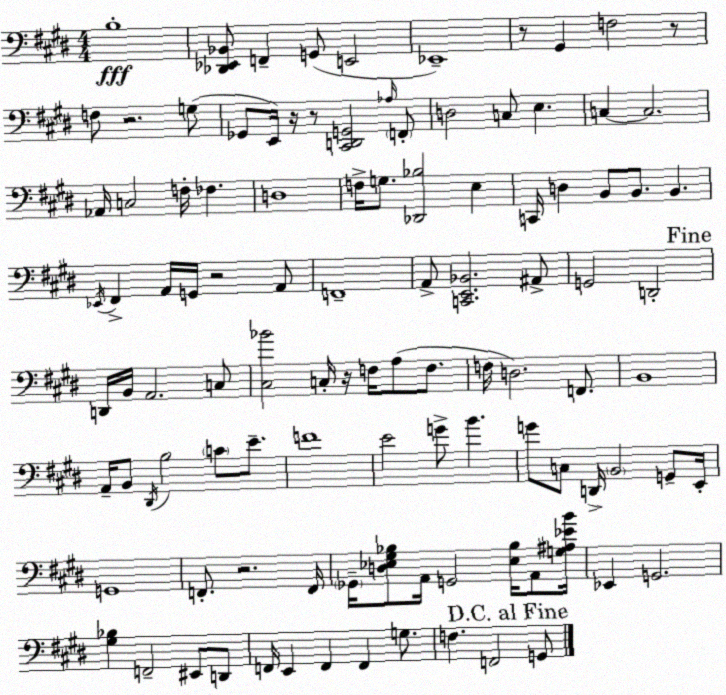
X:1
T:
M:4/4
L:1/8
K:E clef=bass
!fff!.B,8 | [_D,,_E,,_B,,] !tenuto!=F,,2 (=G,, =E,,4 | !tenuto!_E,,8) | z G,,2 =F,4 z |
=F, z6 (=G, | _G,, E,,/2) z/2 z [C,,=D,,=G,,]4 {_A,/2} .=F,, | =D,4 =C, E,3 | =C,2- =C,6 |
_A,,/2 =C,4 .=F,/2 _F,3 | =D,8 | !accent!=F,/2 =G,3/2 [_D,,_B,]4 E,2 | =C,,/2 =D,2 B,, B,,3/2 B,,3 |
{/_E,,/2} !accent!F,,2 A,,/2 =G,,/2 z4 A,, | !tenuto!=F,,8 | !accent!A,, [=C,,E,,_B,,]6 !accent!^A,, | =G,,4 .=D,,4 "^Fine"|
=D,,/2 B,,/2 A,,6 =C, | [C,_B]4 .=C,/2 z/2 =F,/2 (A, =F,3/2 | =F,/2 =D,6) =F,,3/2 | B,,8 |
!tenuto!A,,/2 B,, {/D,,/2} B,4 =C !tenuto!E3/2 | =F8 | E4 !accent!=G B3 | =G =C, !accent!=D,,/2 B,,4 !tenuto!=G,, .E,,/2 |
=G,,8 | .=F,,3/2 z6 =F,,/2 | !tenuto!_G,,/2 [=D,_E,^G,_B,] A,,/2 =G,,4 [_E,_B,]/2 A,, [=G,^A,_E=B]/2 | _E,,2 =G,,6 |
[G,_B,]2 !tenuto!=F,,4 ^E,, =D,, | =F,,/2 E,,2 =F,,2 =F,,2 =G,3/2 | =F,3 =F,,4 =G,, "^D.C. al Fine"|]